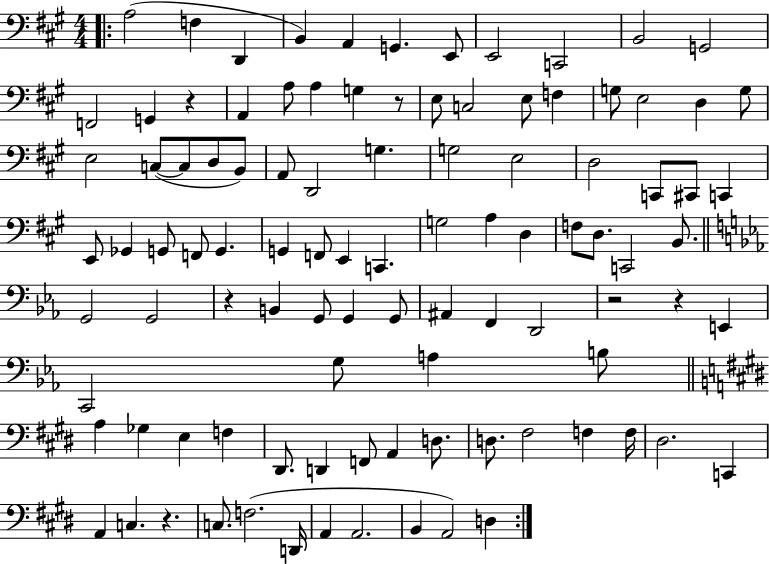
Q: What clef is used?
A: bass